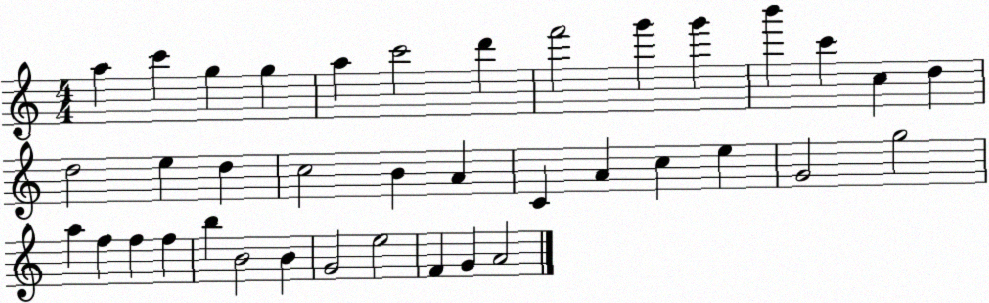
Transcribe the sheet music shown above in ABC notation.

X:1
T:
M:4/4
L:1/8
K:C
a2 c'2 g2 g2 | a2 c'4 d'2 | f'4 g'2 g'2 | b'2 c'2 c2 d2 |
d4 e2 d2 | c4 B2 A2 | C2 A2 c2 e2 | G4 g4 |
a2 f2 f2 f2 | b2 B4 B2 | G4 e4 | F2 G2 A4 |]